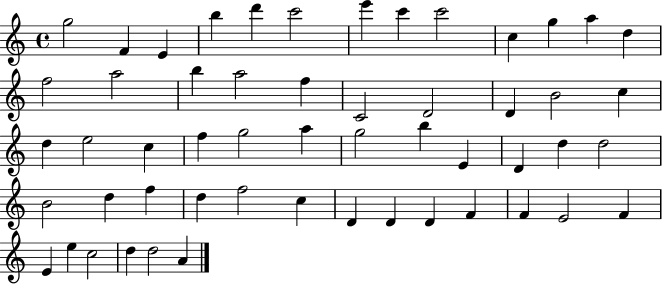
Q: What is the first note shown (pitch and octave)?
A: G5